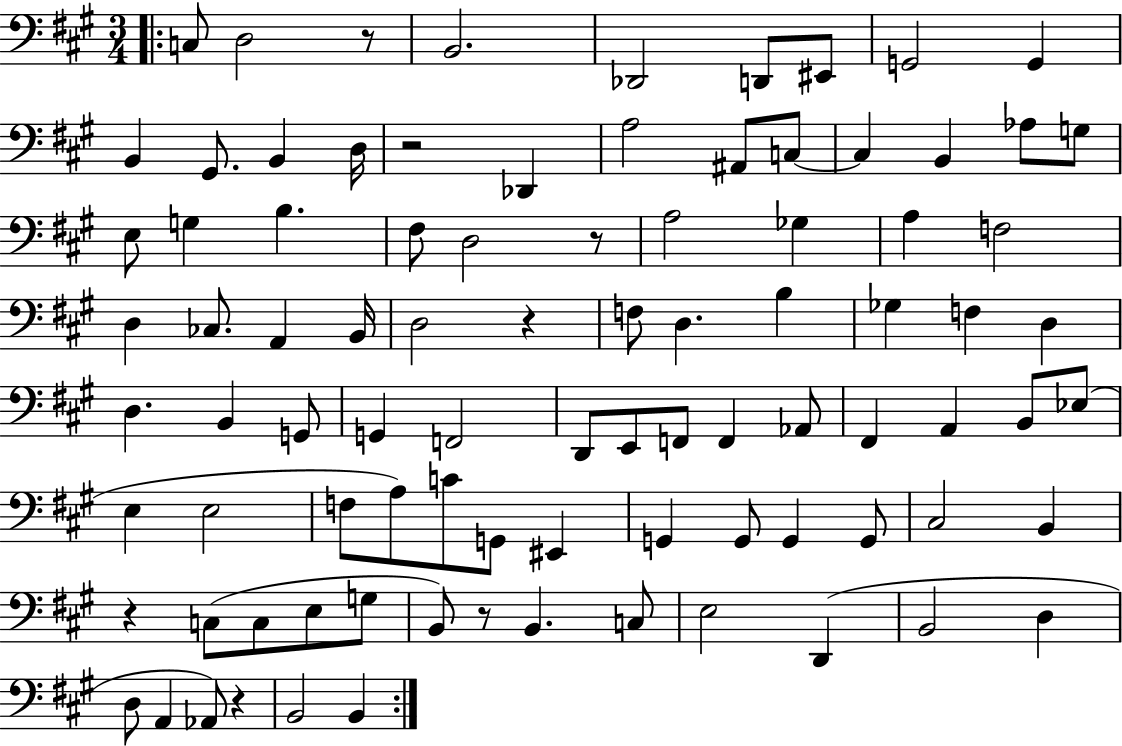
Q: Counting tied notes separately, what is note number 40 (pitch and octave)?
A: D3